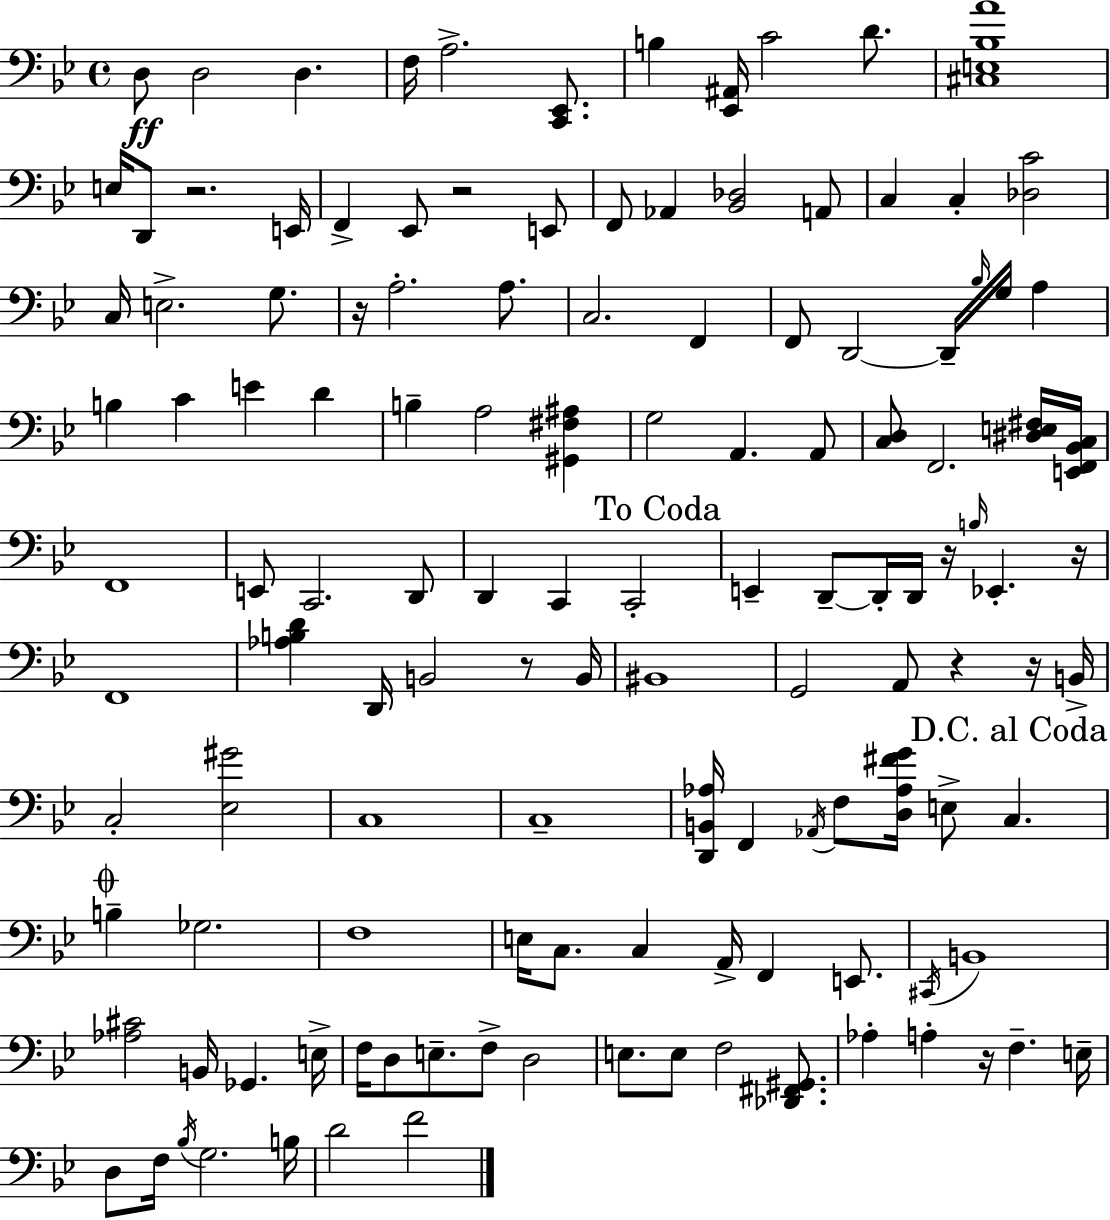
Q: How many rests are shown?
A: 9